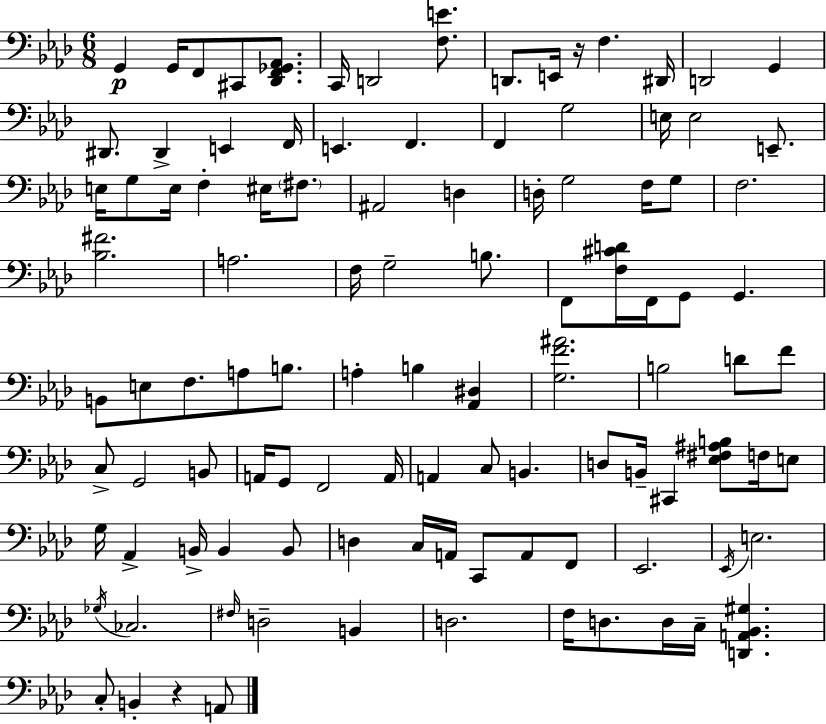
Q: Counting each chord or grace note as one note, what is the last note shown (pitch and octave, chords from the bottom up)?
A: A2